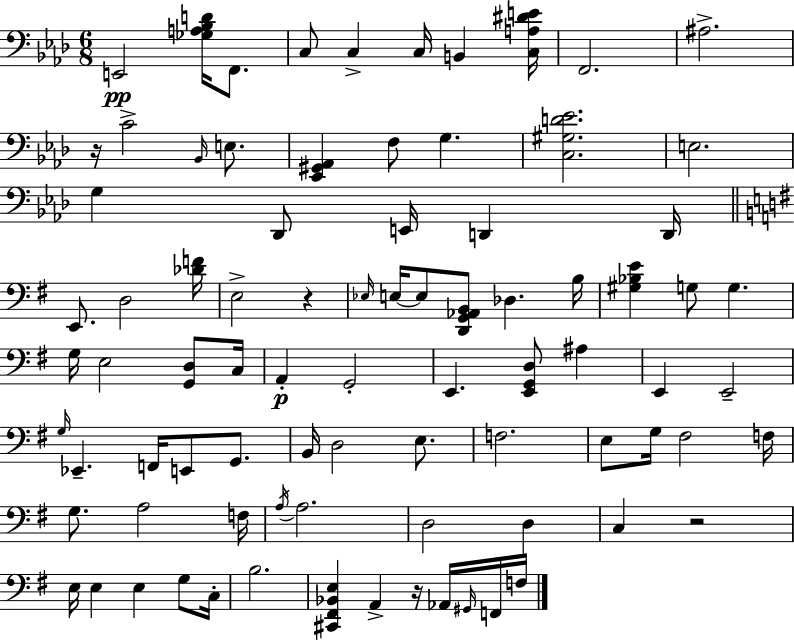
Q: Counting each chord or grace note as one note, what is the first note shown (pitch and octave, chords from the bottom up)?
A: E2